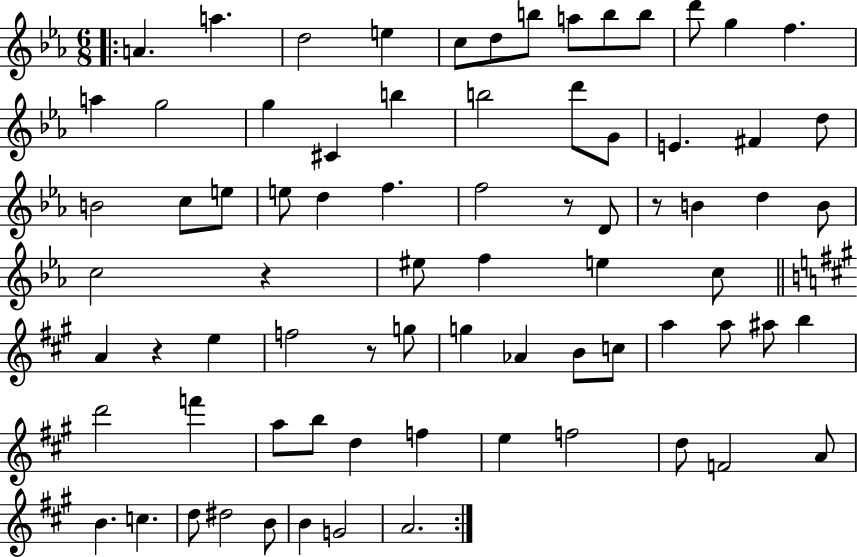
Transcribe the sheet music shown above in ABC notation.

X:1
T:
M:6/8
L:1/8
K:Eb
|: =A3 =a3 | d4 =e2 | c d =b =a =b =b | d' g2 f3 |
=a2 g4 | g2 ^C2 =b2 | =b4 d' G | =E3 ^F2 d |
=B4 c =e | =e d2 f3 | f4 z D | z =B2 d2 =B |
c4 z2 | ^e f2 =e2 c ||
K:A
A2 z2 e2 | =f4 z =g | =g2 _A2 B =c | a2 a ^a b2 |
d'4 =f'2 | a b d2 =f2 | e2 =f4 | d =F4 A |
B3 =c3 | d ^d4 B | B2 =G4 | A6 :|